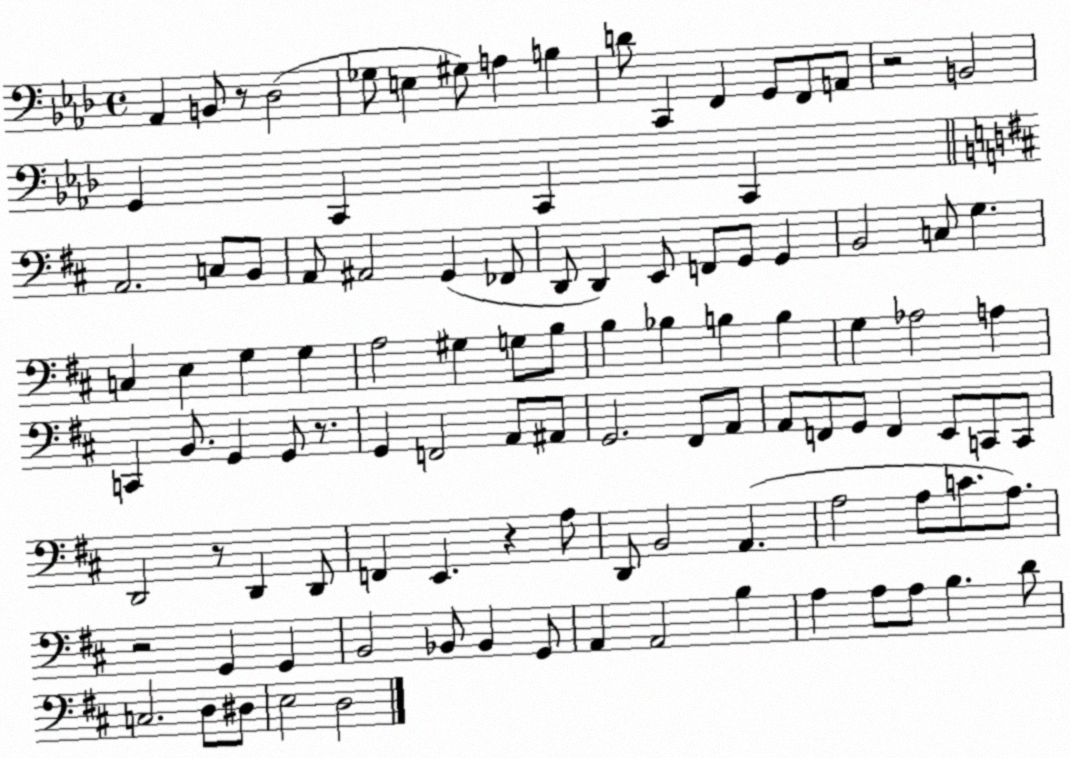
X:1
T:
M:C
L:1/8
K:Ab clef=bass
A,,2 =B,, z (D,4 | _G, =E,2 ^G,) =A,2 =B,2 | =D C,,2 F,,2 G,, F,, =A,, | z4 =B,,4 |
G,,2 C,,2 C,,2 C,,2 ||
K:Bm clef=bass
A,,6 =C, B,, | A,, ^A,,4 (G,,2 _F,, | D,, D,,2) E,, =F,, G,, G,,2 | B,,4 =C, G,3 |
=C,2 E,2 G,2 G,2 | A,4 ^G,2 =G, B, | B,2 _B,2 =B,2 =B,2 | G,2 _A,4 =A,2 |
=C,,2 B,,3/2 G,,2 G,, z3/2 | G,,2 =F,,4 A,, ^A,, | G,,6 F,, A,, | A,, =F,, G,, =F,,2 E,, =C,, =C,, |
D,,4 z D,,2 D,, | =F,,2 E,,3 z2 A, | D,, B,,4 (A,,3 | A,4 A, =C3/2 A,3/2) |
z4 G,,2 G,,2 | B,,4 _B,, _B,,2 G,, | A,,2 A,,4 B,2 | A,2 A, A, B,3 D |
=C,6 D, ^D, | E,4 D,4 |]